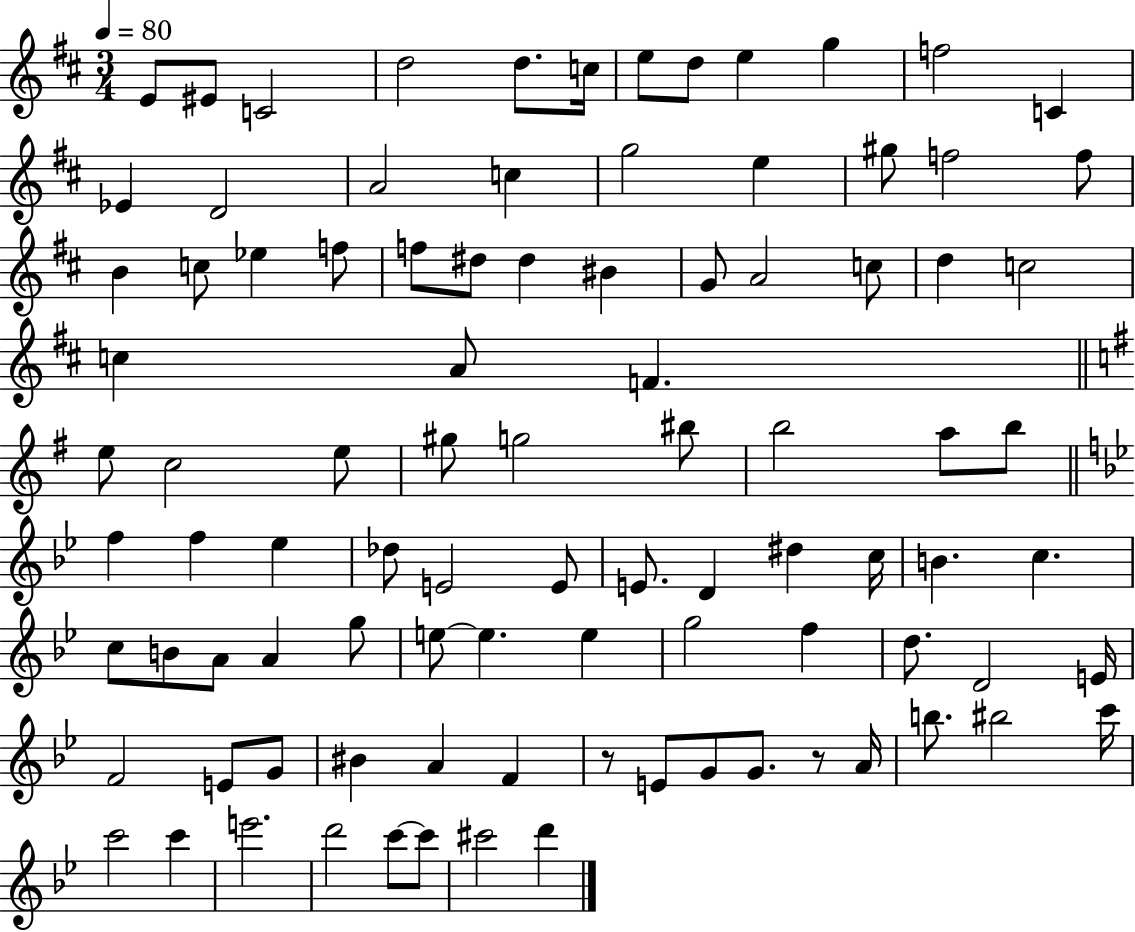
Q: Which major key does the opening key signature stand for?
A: D major